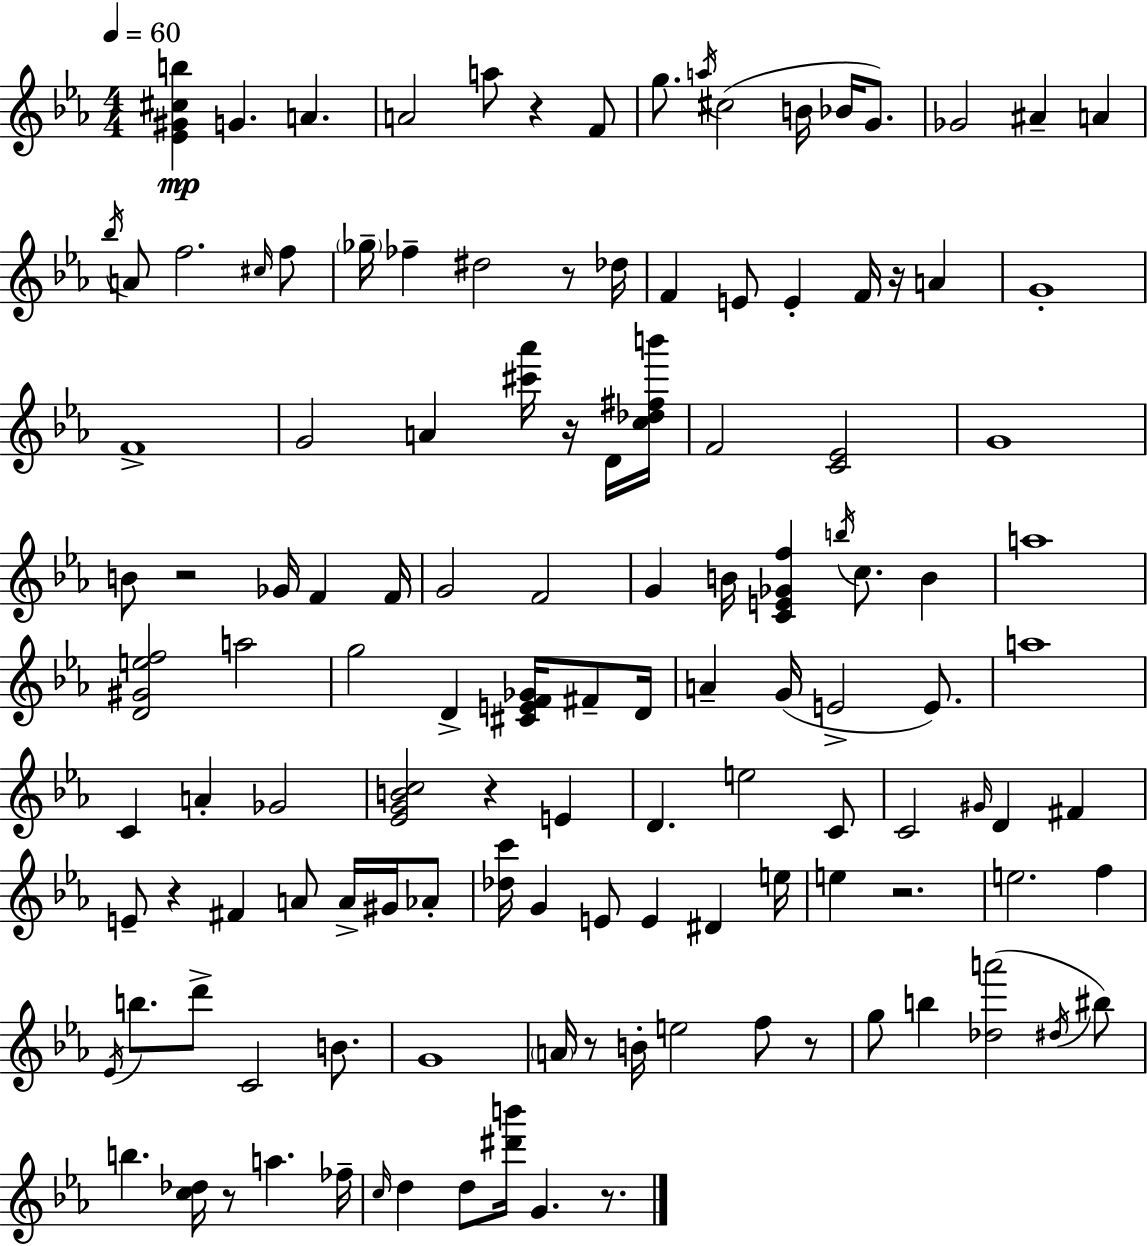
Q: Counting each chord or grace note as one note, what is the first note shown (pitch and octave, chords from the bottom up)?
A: [Eb4,G#4,C#5,B5]